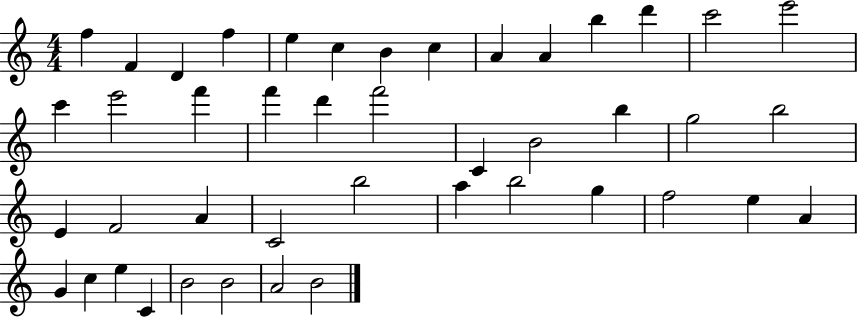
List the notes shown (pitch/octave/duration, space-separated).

F5/q F4/q D4/q F5/q E5/q C5/q B4/q C5/q A4/q A4/q B5/q D6/q C6/h E6/h C6/q E6/h F6/q F6/q D6/q F6/h C4/q B4/h B5/q G5/h B5/h E4/q F4/h A4/q C4/h B5/h A5/q B5/h G5/q F5/h E5/q A4/q G4/q C5/q E5/q C4/q B4/h B4/h A4/h B4/h